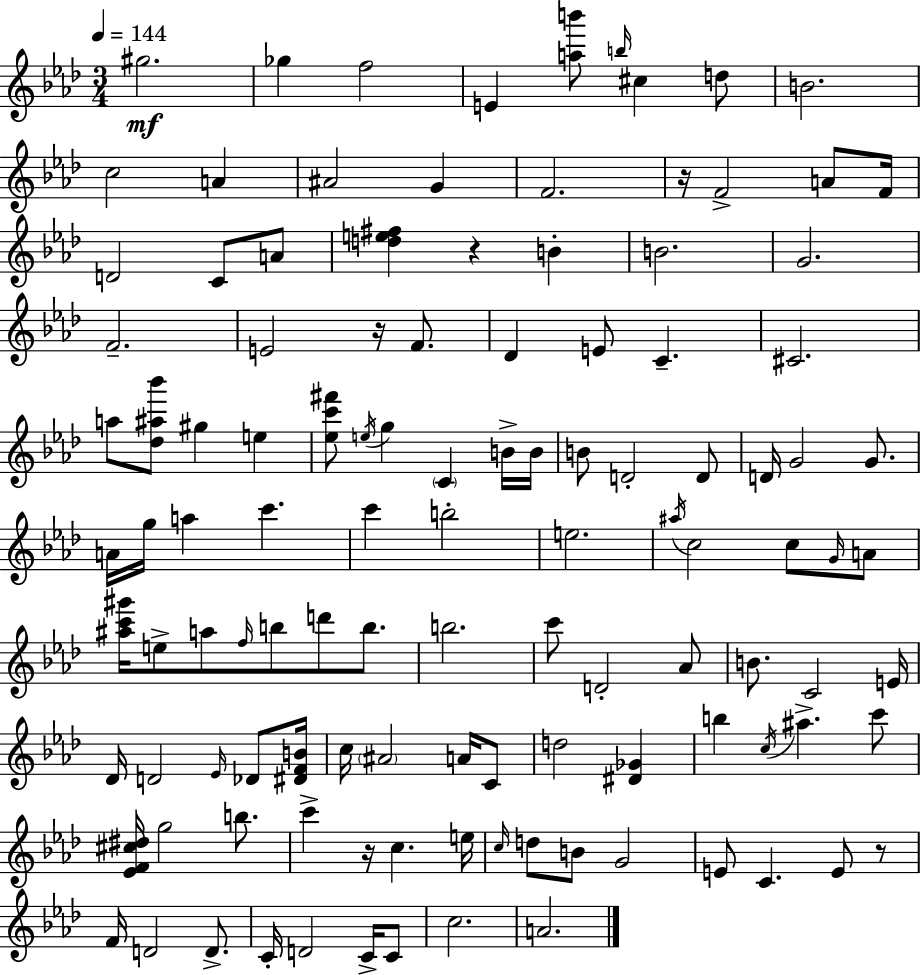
{
  \clef treble
  \numericTimeSignature
  \time 3/4
  \key f \minor
  \tempo 4 = 144
  gis''2.\mf | ges''4 f''2 | e'4 <a'' b'''>8 \grace { b''16 } cis''4 d''8 | b'2. | \break c''2 a'4 | ais'2 g'4 | f'2. | r16 f'2-> a'8 f'16 | \break d'2 c'8 a'8 | <d'' e'' fis''>4 r4 b'4-. | b'2. | g'2. | \break f'2.-- | e'2 r16 f'8. | des'4 e'8 c'4.-- | cis'2. | \break a''8 <des'' ais'' bes'''>8 gis''4 e''4 | <ees'' c''' fis'''>8 \acciaccatura { e''16 } g''4 \parenthesize c'4 b'16-> b'16 | b'8 d'2-. d'8 | d'16 g'2 g'8. | \break a'16 g''16 a''4 c'''4. | c'''4 b''2-. | e''2. | \acciaccatura { ais''16 } c''2 c''8 \grace { g'16 } a'8 | \break <ais'' c''' gis'''>16 e''8-> a''8 \grace { f''16 } b''8 d'''8 b''8. | b''2. | c'''8 d'2-. aes'8 | b'8. c'2 e'16 | \break des'16 d'2 \grace { ees'16 } des'8 <dis' f' b'>16 | c''16 \parenthesize ais'2 a'16 c'8 | d''2 <dis' ges'>4 | b''4 \acciaccatura { c''16 } ais''4.-> c'''8 | \break <ees' f' cis'' dis''>16 g''2 b''8. | c'''4-> r16 c''4. e''16 | \grace { c''16 } d''8 b'8 g'2 | e'8 c'4. e'8 r8 | \break f'16 d'2 d'8.-> | c'16-. d'2 c'16-> c'8 | c''2. | a'2. | \break \bar "|."
}